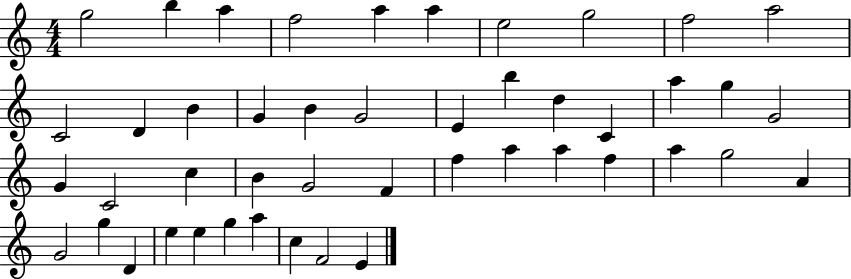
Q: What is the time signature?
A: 4/4